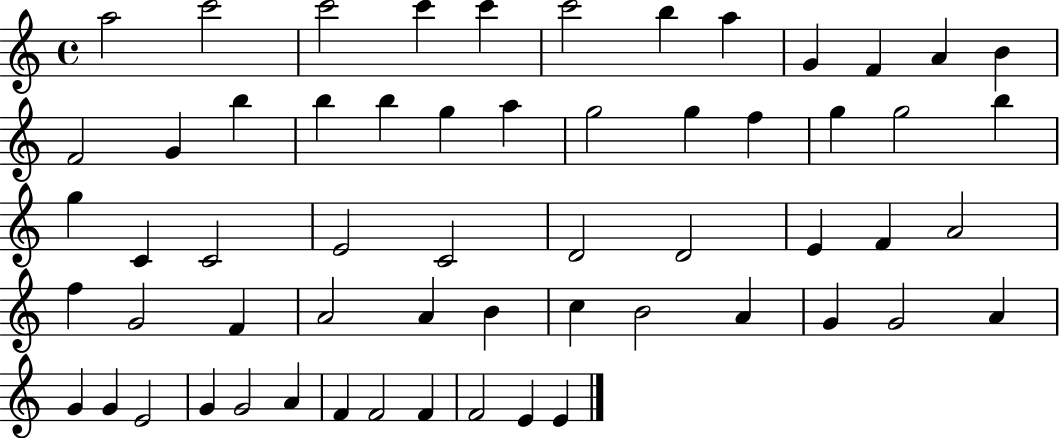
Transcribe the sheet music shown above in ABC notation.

X:1
T:
M:C
L:1/8
K:C
a4 c'4 | c'4 c'2 c'2 | c'4 b2 a2 | G2 F2 A2 B2 |
F4 G2 b2 | b2 b2 g2 a2 | g4 g2 f2 | g2 g4 b2 |
g2 C2 C4 | E4 C4 | D4 D4 | E2 F2 A4 |
f2 G4 F2 | A4 A2 B2 | c2 B4 A2 | G2 G4 A2 |
G2 G2 E4 | G2 G4 A2 | F2 F4 F2 | F4 E2 E2 |]